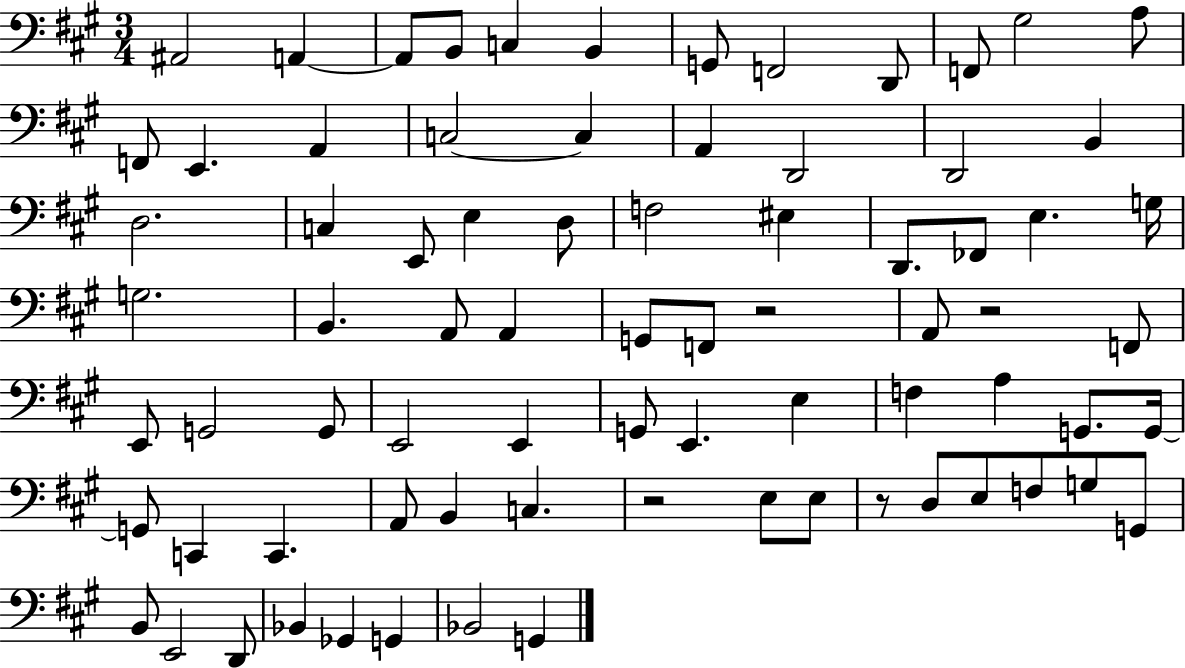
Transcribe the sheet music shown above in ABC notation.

X:1
T:
M:3/4
L:1/8
K:A clef=bass
^A,,4 =A,,2- | A,, B,, =C,2 B,,2 | =G,, =F,,4 D,, | =F,, G,4 A, |
=F,, E,,3 A,,2 | =C,4- =C,2 | A,,2 D,,4 | D,,4 B,,2 |
D,6 | =C,2 E,, E,2 D, | =F,4 ^E,2 | D,,3/2 _F,, E,3 =G,/2 |
=G,6 | B,,3 A,, A,,2 | =G,, =F,, z4 | A,, z4 =F,, |
E,, =G,,4 =G,, | E,,4 E,,2 | =G,, E,,3 E,2 | =F,2 A,2 =G,,3/2 =G,,/2- |
=G,, =C,,2 =C,,3 | A,, B,,2 =C,3 | z4 E, E, | z D, E, =F, =G, =G,, |
B,, E,,4 D,, | _B,,2 _G,,2 =G,,2 | _B,,4 =G,,2 |]